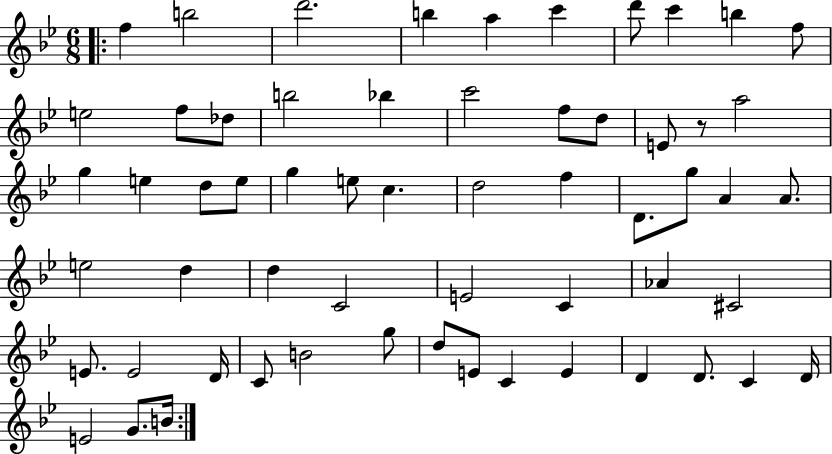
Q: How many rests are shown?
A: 1